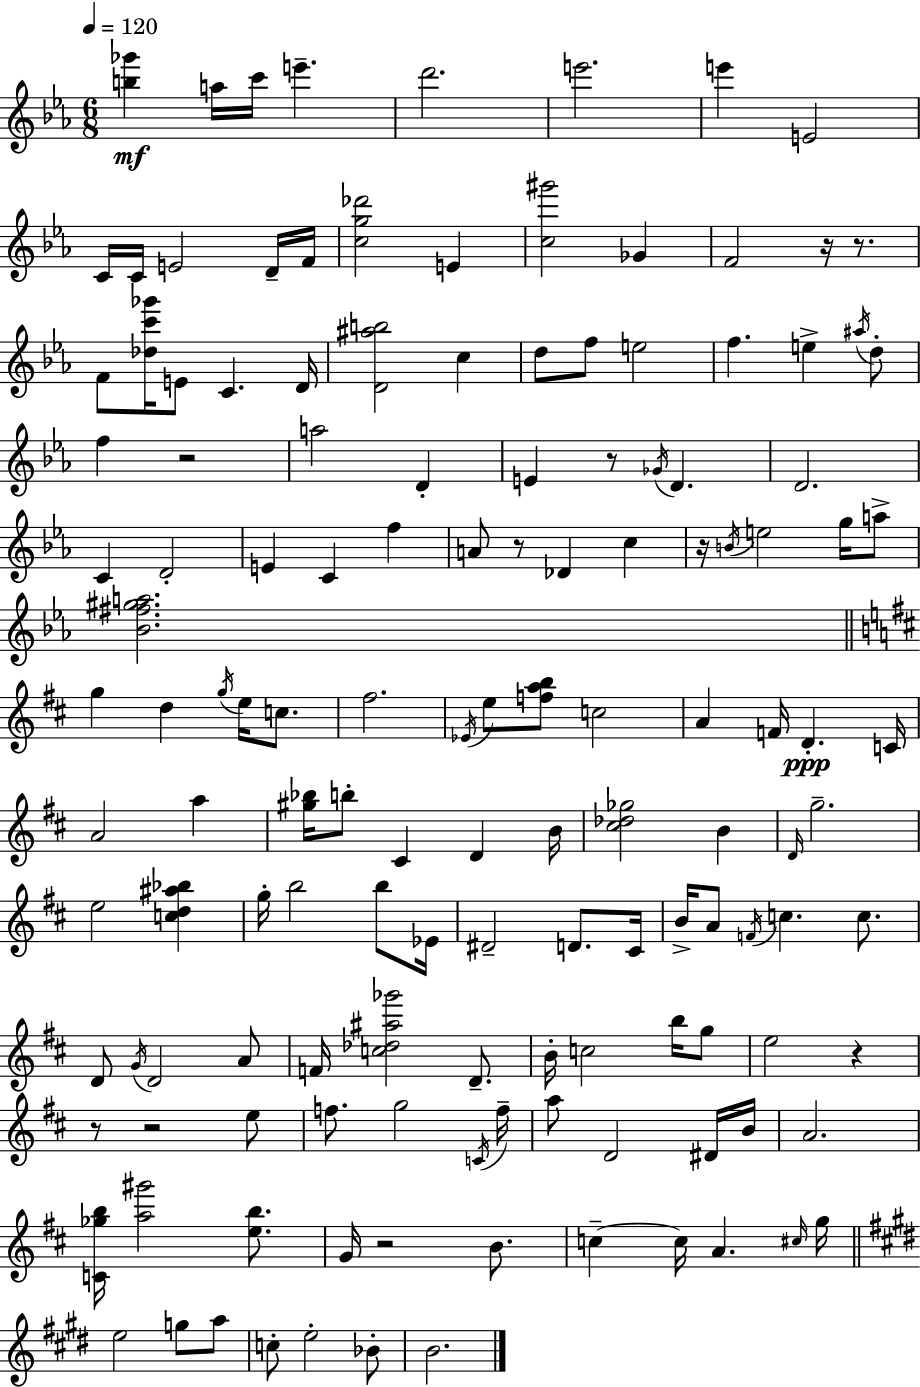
{
  \clef treble
  \numericTimeSignature
  \time 6/8
  \key c \minor
  \tempo 4 = 120
  <b'' ges'''>4\mf a''16 c'''16 e'''4.-- | d'''2. | e'''2. | e'''4 e'2 | \break c'16 c'16 e'2 d'16-- f'16 | <c'' g'' des'''>2 e'4 | <c'' gis'''>2 ges'4 | f'2 r16 r8. | \break f'8 <des'' c''' ges'''>16 e'8 c'4. d'16 | <d' ais'' b''>2 c''4 | d''8 f''8 e''2 | f''4. e''4-> \acciaccatura { ais''16 } d''8-. | \break f''4 r2 | a''2 d'4-. | e'4 r8 \acciaccatura { ges'16 } d'4. | d'2. | \break c'4 d'2-. | e'4 c'4 f''4 | a'8 r8 des'4 c''4 | r16 \acciaccatura { b'16 } e''2 g''16 a''8-> | \break <bes' fis'' gis'' a''>2. | \bar "||" \break \key d \major g''4 d''4 \acciaccatura { g''16 } e''16 c''8. | fis''2. | \acciaccatura { ees'16 } e''8 <f'' a'' b''>8 c''2 | a'4 f'16 d'4.-.\ppp c'16 | \break a'2 a''4 | <gis'' bes''>16 b''8-. cis'4 d'4 b'16 | <cis'' des'' ges''>2 b'4 | \grace { d'16 } g''2.-- | \break e''2 <c'' d'' ais'' bes''>4 | g''16-. b''2 b''8 ees'16 | dis'2-- d'8. cis'16 | b'16-> a'8 \acciaccatura { f'16 } c''4. c''8. | \break d'8 \acciaccatura { g'16 } d'2 a'8 | f'16 <c'' des'' ais'' ges'''>2 d'8.-- | b'16-. c''2 b''16 g''8 | e''2 r4 | \break r8 r2 e''8 | f''8. g''2 \acciaccatura { c'16 } f''16-- | a''8 d'2 dis'16 b'16 | a'2. | \break <c' ges'' b''>16 <a'' gis'''>2 <e'' b''>8. | g'16 r2 b'8. | c''4--~ c''16 a'4. \grace { cis''16 } g''16 | \bar "||" \break \key e \major e''2 g''8 a''8 | c''8-. e''2-. bes'8-. | b'2. | \bar "|."
}